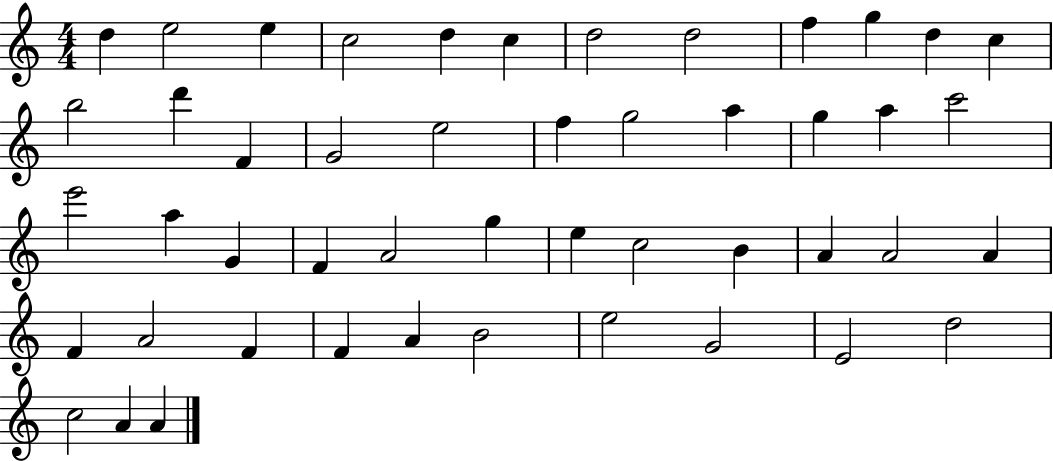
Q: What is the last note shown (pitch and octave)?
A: A4